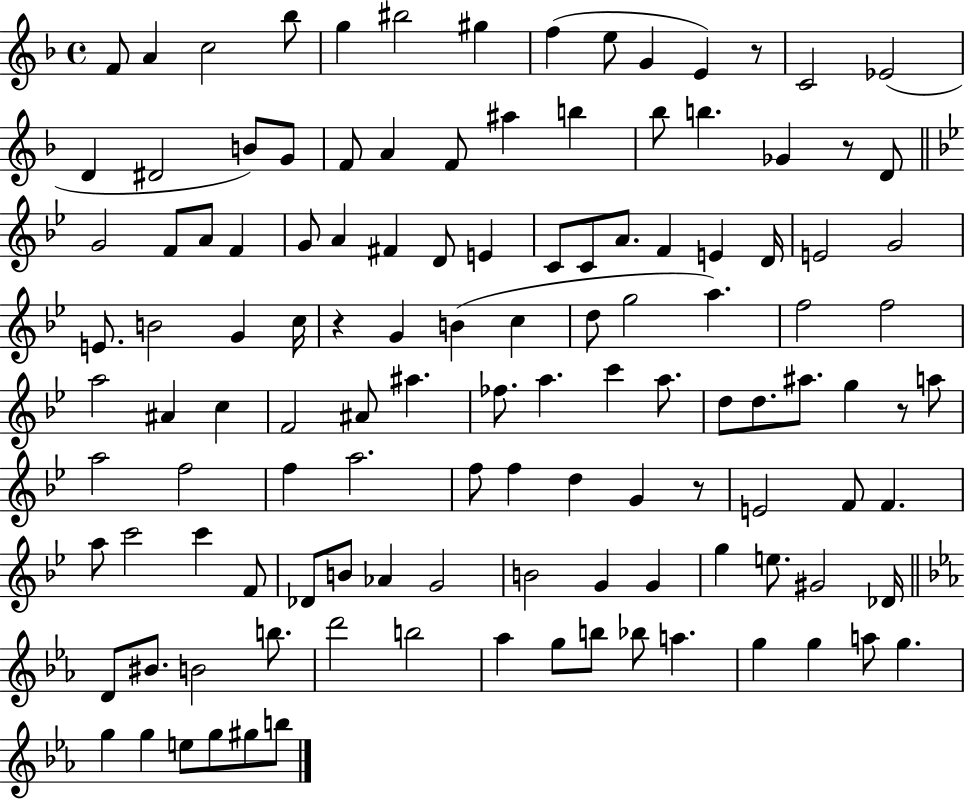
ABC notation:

X:1
T:
M:C
L:1/8
K:F
F A2 c4 b | g2 ^b4 ^g2 | (f2 e G2 E2) z | C4 (_E4 |
D2 ^D4 =B) G | F A2 F ^a2 =b2 | b =b3 _G2 z D ||
K:Bb
G4 F A F2 | G A2 ^F2 D =E2 | C C A3/2 F2 =E2 D/2 | =E4 G4 |
=E3/2 =B4 G2 c/2 | z2 G2 (=B2 c2 | d g4 a3) | f4 f4 |
a4 ^A2 c2 | F4 ^A ^a3 | _f3/2 a3 c'2 a3/2 | d d3/2 ^a3/2 g2 z =a |
a4 f4 | f2 a6 | f f2 d2 G2 z | =E4 F F3 |
a c'4 c'2 F | _D =B _A2 G4 | =B4 G2 G2 | g2 =e3/2 ^G4 _D/2 ||
K:Cm
D ^B3/2 =B4 =b3/2 | d'4 =b4 | a2 g =b _b =a3 | g2 g2 =a g3 |
g2 g2 =e g ^g =b |]